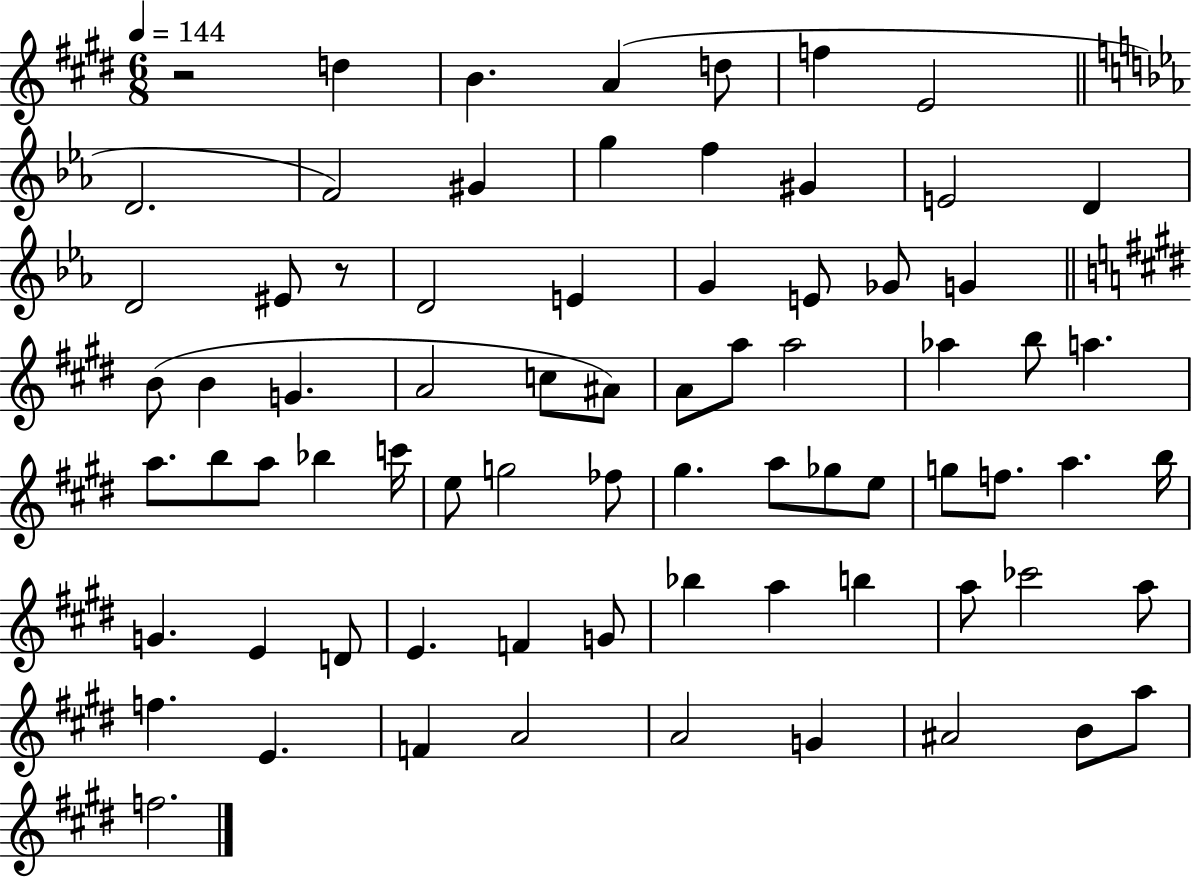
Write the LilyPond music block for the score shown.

{
  \clef treble
  \numericTimeSignature
  \time 6/8
  \key e \major
  \tempo 4 = 144
  r2 d''4 | b'4. a'4( d''8 | f''4 e'2 | \bar "||" \break \key ees \major d'2. | f'2) gis'4 | g''4 f''4 gis'4 | e'2 d'4 | \break d'2 eis'8 r8 | d'2 e'4 | g'4 e'8 ges'8 g'4 | \bar "||" \break \key e \major b'8( b'4 g'4. | a'2 c''8 ais'8) | a'8 a''8 a''2 | aes''4 b''8 a''4. | \break a''8. b''8 a''8 bes''4 c'''16 | e''8 g''2 fes''8 | gis''4. a''8 ges''8 e''8 | g''8 f''8. a''4. b''16 | \break g'4. e'4 d'8 | e'4. f'4 g'8 | bes''4 a''4 b''4 | a''8 ces'''2 a''8 | \break f''4. e'4. | f'4 a'2 | a'2 g'4 | ais'2 b'8 a''8 | \break f''2. | \bar "|."
}